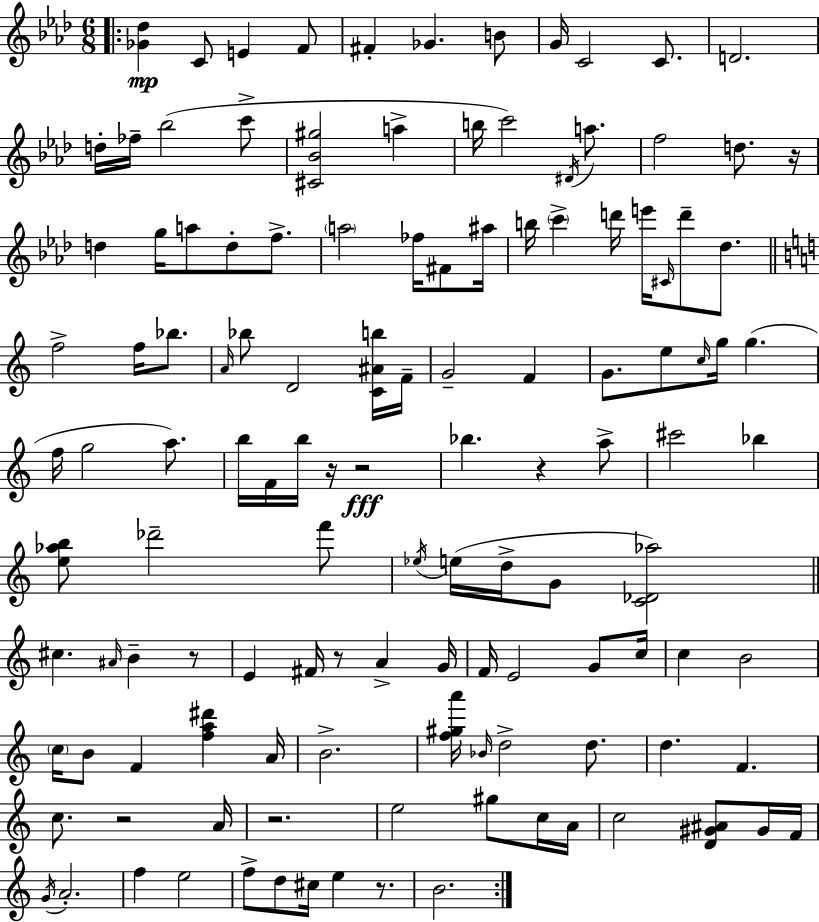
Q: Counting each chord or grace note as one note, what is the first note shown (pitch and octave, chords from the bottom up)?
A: [Gb4,Db5]